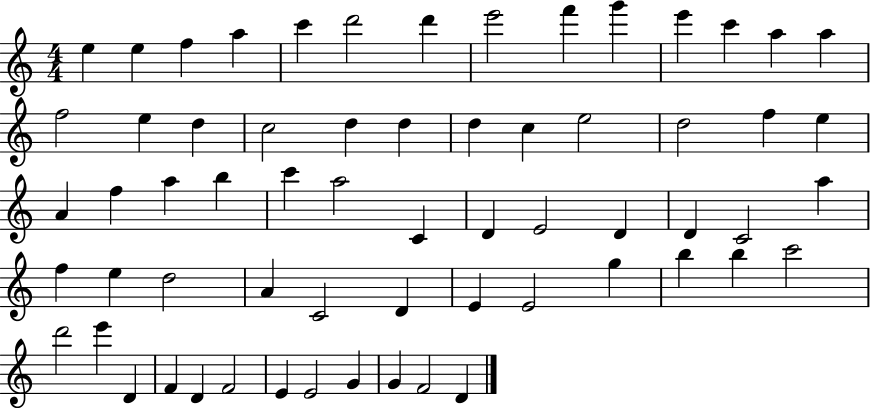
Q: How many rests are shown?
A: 0